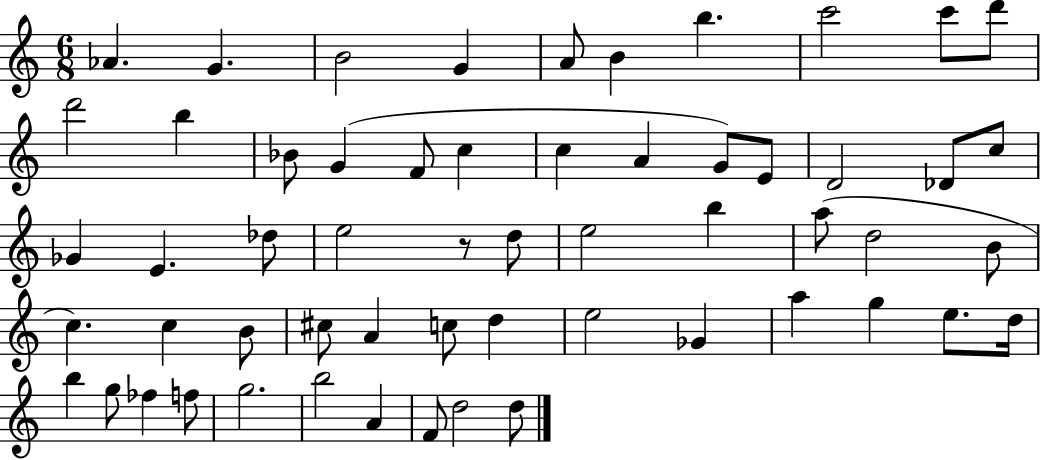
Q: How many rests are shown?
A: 1